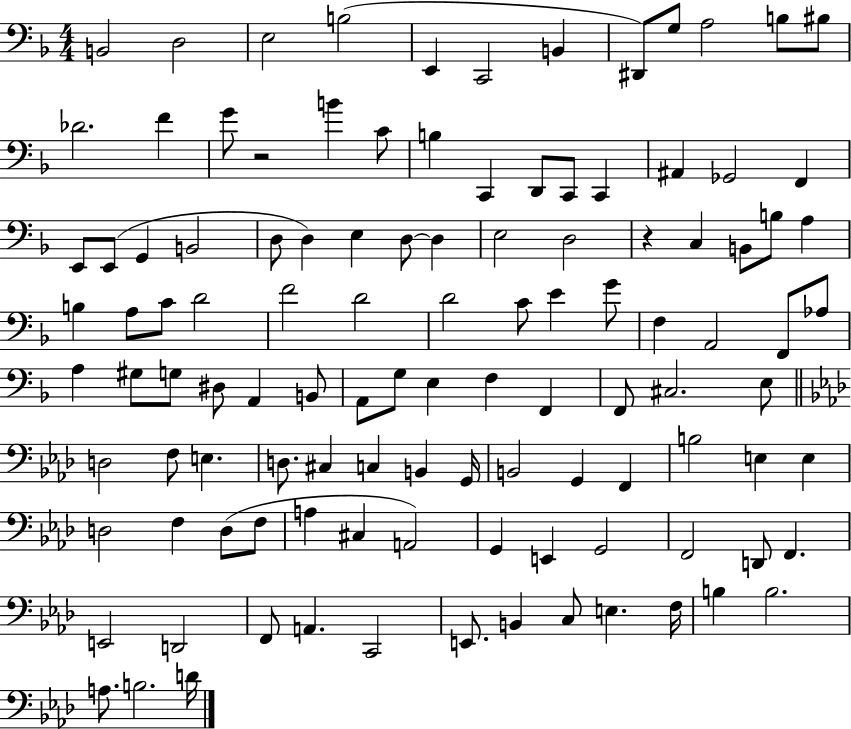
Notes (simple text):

B2/h D3/h E3/h B3/h E2/q C2/h B2/q D#2/e G3/e A3/h B3/e B#3/e Db4/h. F4/q G4/e R/h B4/q C4/e B3/q C2/q D2/e C2/e C2/q A#2/q Gb2/h F2/q E2/e E2/e G2/q B2/h D3/e D3/q E3/q D3/e D3/q E3/h D3/h R/q C3/q B2/e B3/e A3/q B3/q A3/e C4/e D4/h F4/h D4/h D4/h C4/e E4/q G4/e F3/q A2/h F2/e Ab3/e A3/q G#3/e G3/e D#3/e A2/q B2/e A2/e G3/e E3/q F3/q F2/q F2/e C#3/h. E3/e D3/h F3/e E3/q. D3/e. C#3/q C3/q B2/q G2/s B2/h G2/q F2/q B3/h E3/q E3/q D3/h F3/q D3/e F3/e A3/q C#3/q A2/h G2/q E2/q G2/h F2/h D2/e F2/q. E2/h D2/h F2/e A2/q. C2/h E2/e. B2/q C3/e E3/q. F3/s B3/q B3/h. A3/e. B3/h. D4/s